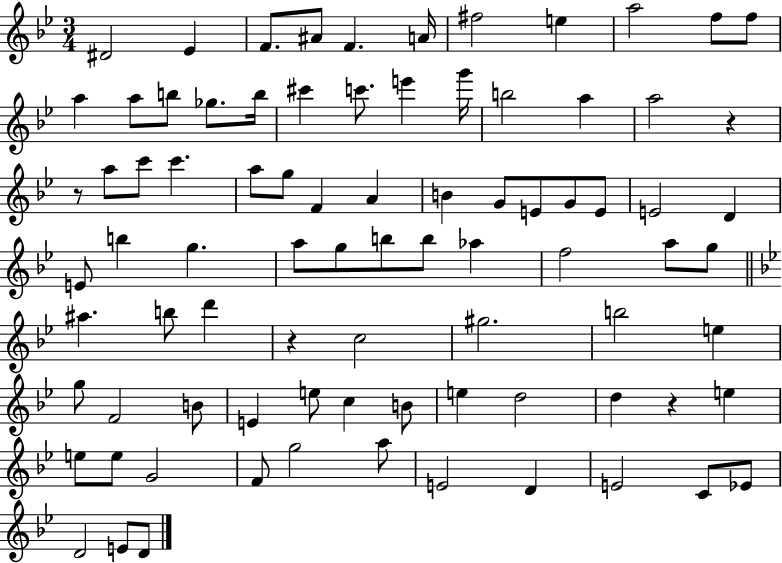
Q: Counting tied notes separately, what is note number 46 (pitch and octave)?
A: F5